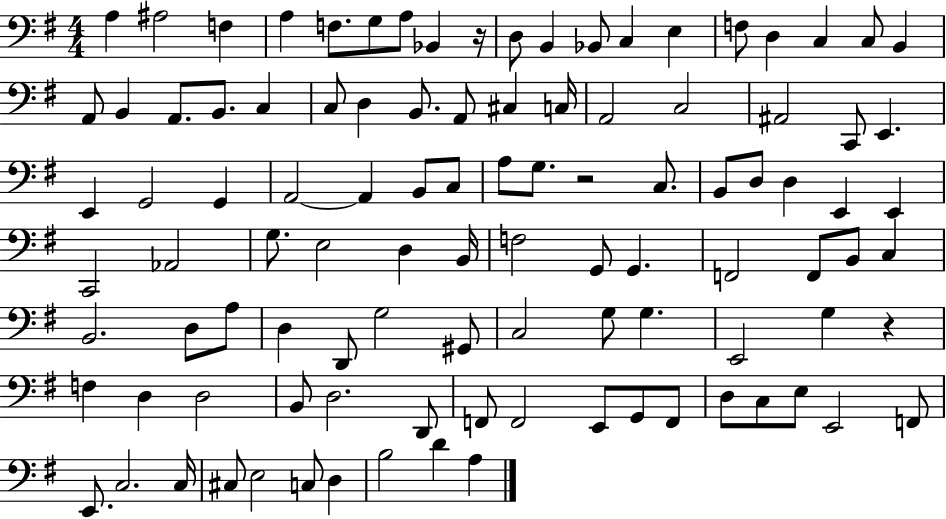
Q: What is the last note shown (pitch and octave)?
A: A3